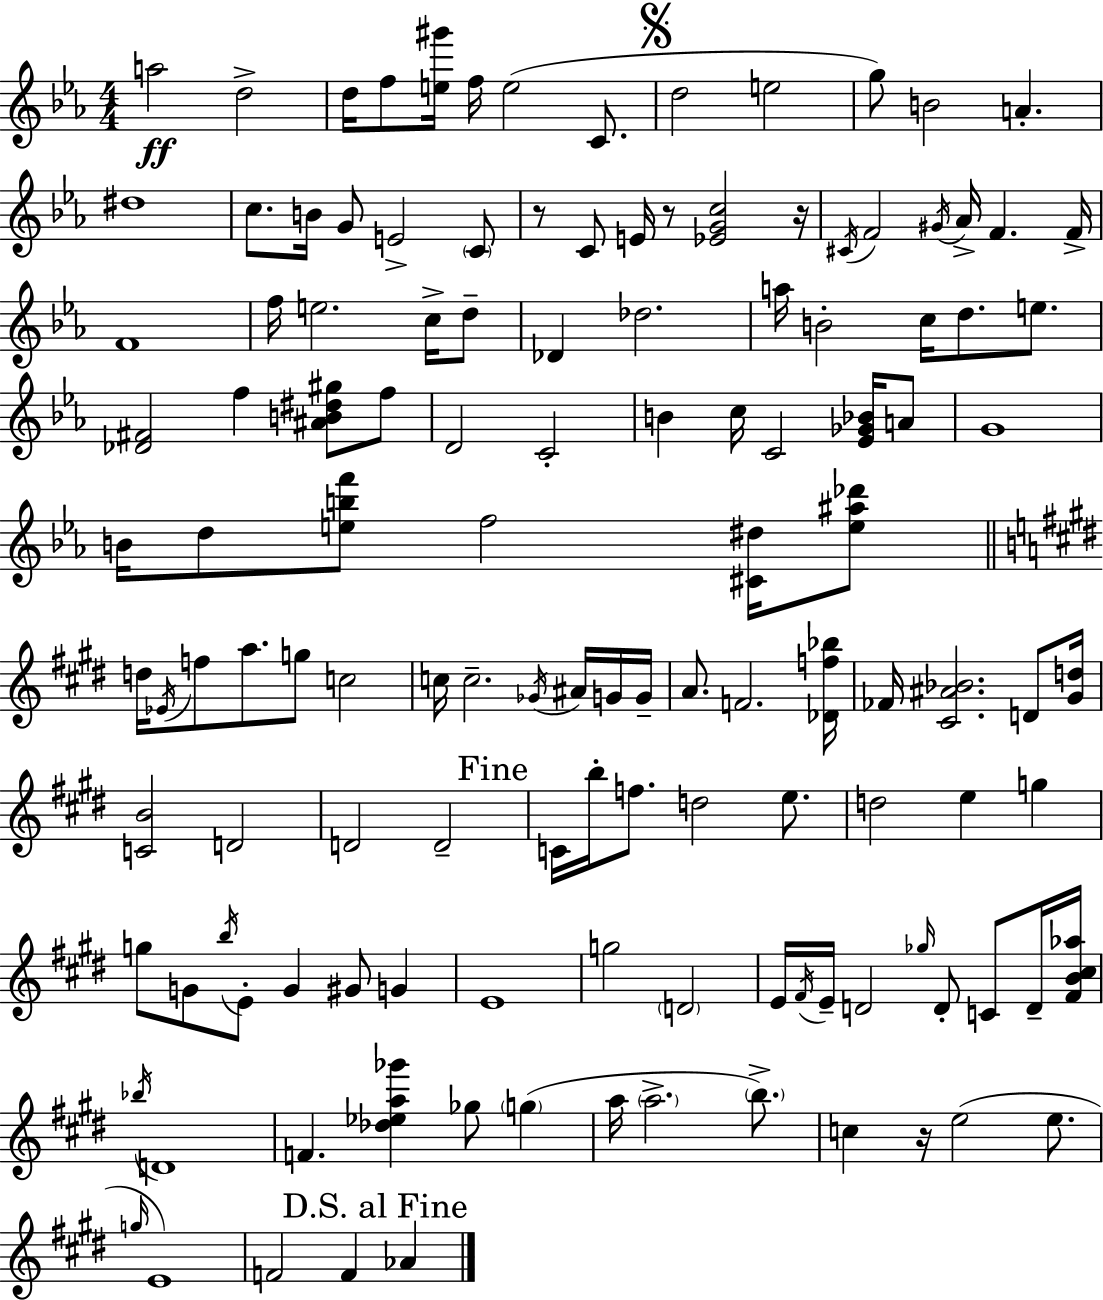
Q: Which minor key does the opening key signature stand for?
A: C minor